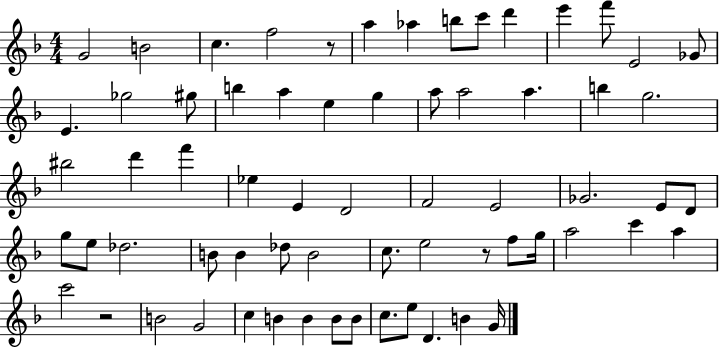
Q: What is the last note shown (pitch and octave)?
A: G4